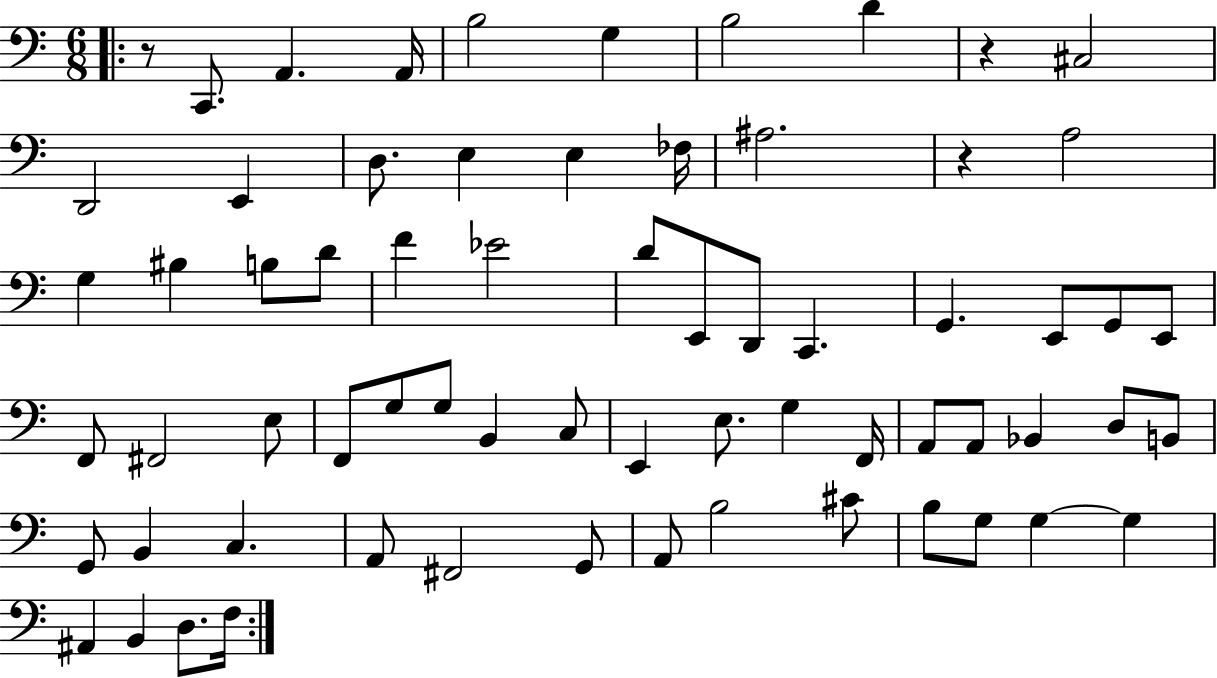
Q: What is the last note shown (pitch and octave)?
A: F3